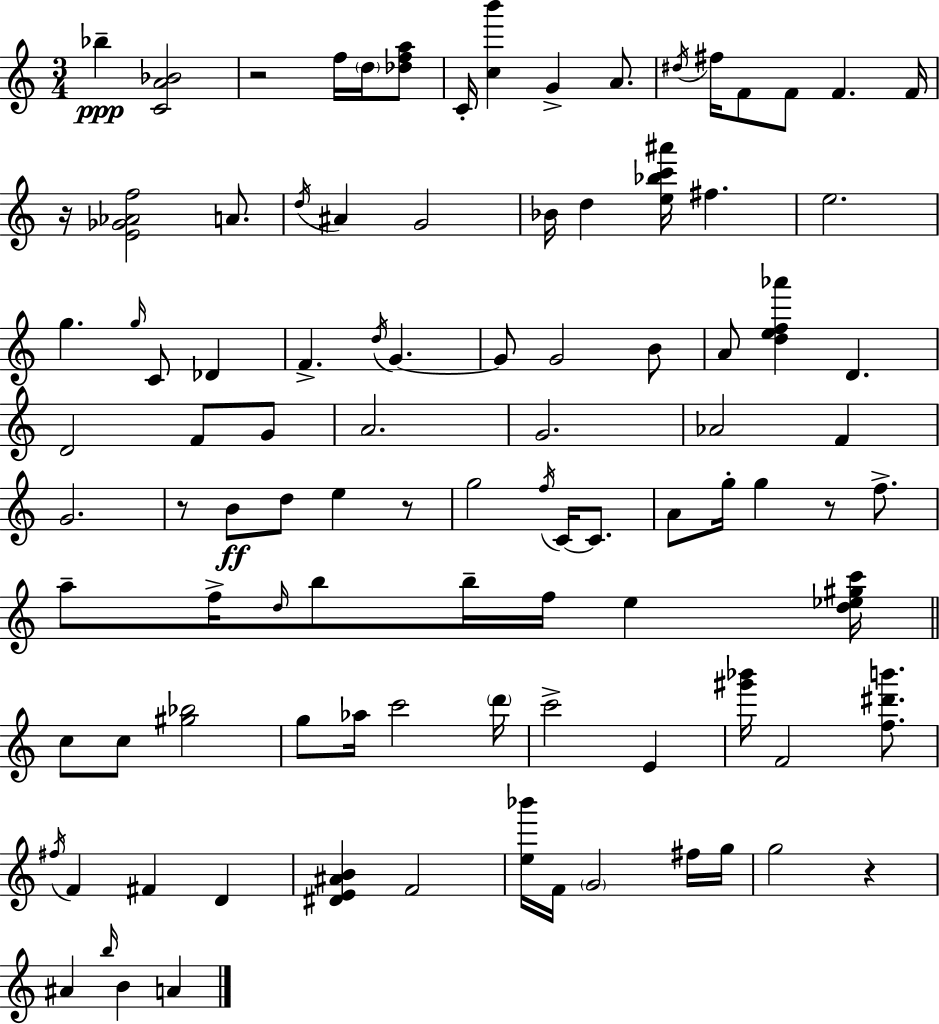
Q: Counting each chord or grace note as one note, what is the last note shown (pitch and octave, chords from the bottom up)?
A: A4